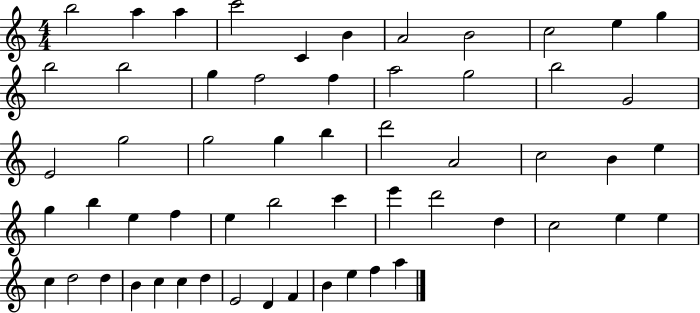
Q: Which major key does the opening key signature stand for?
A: C major